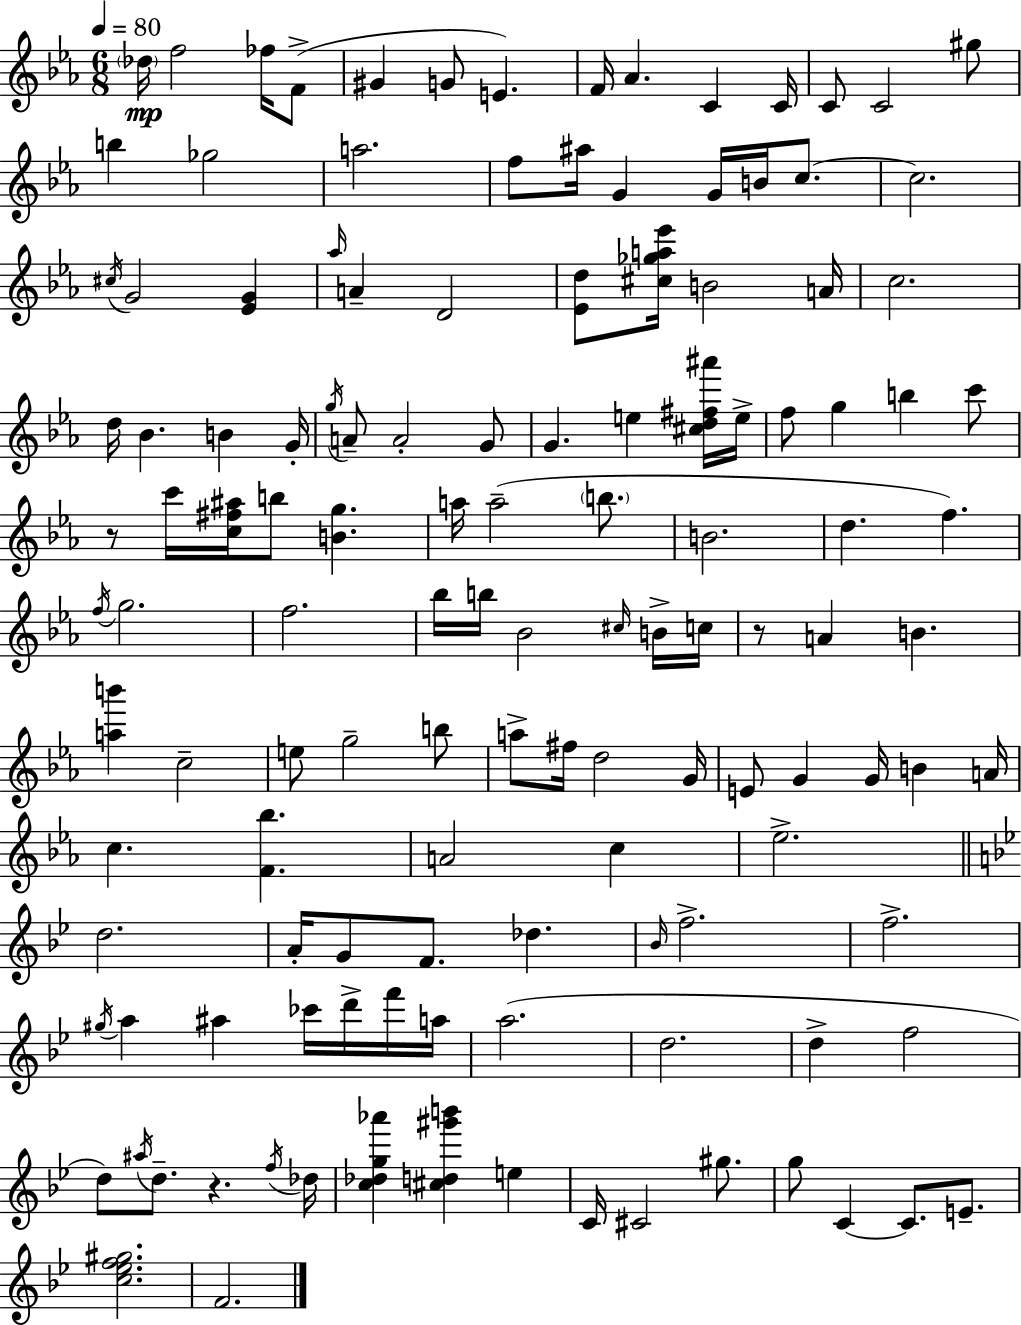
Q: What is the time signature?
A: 6/8